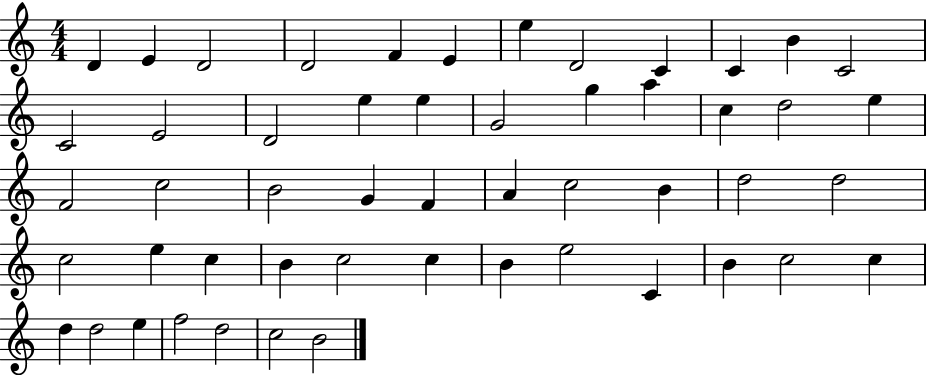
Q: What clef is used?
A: treble